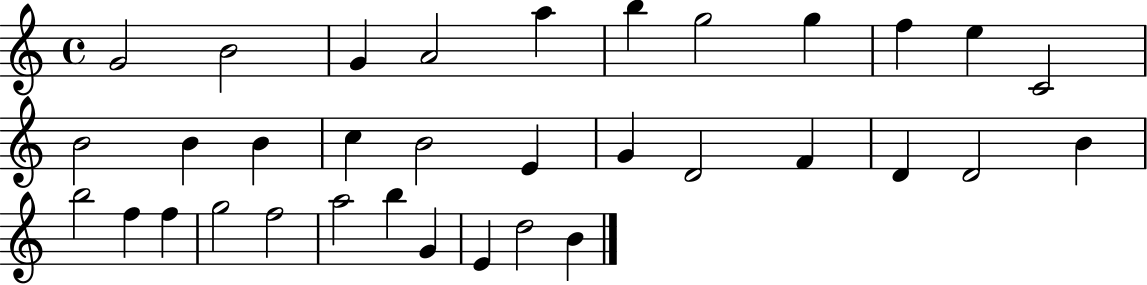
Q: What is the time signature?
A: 4/4